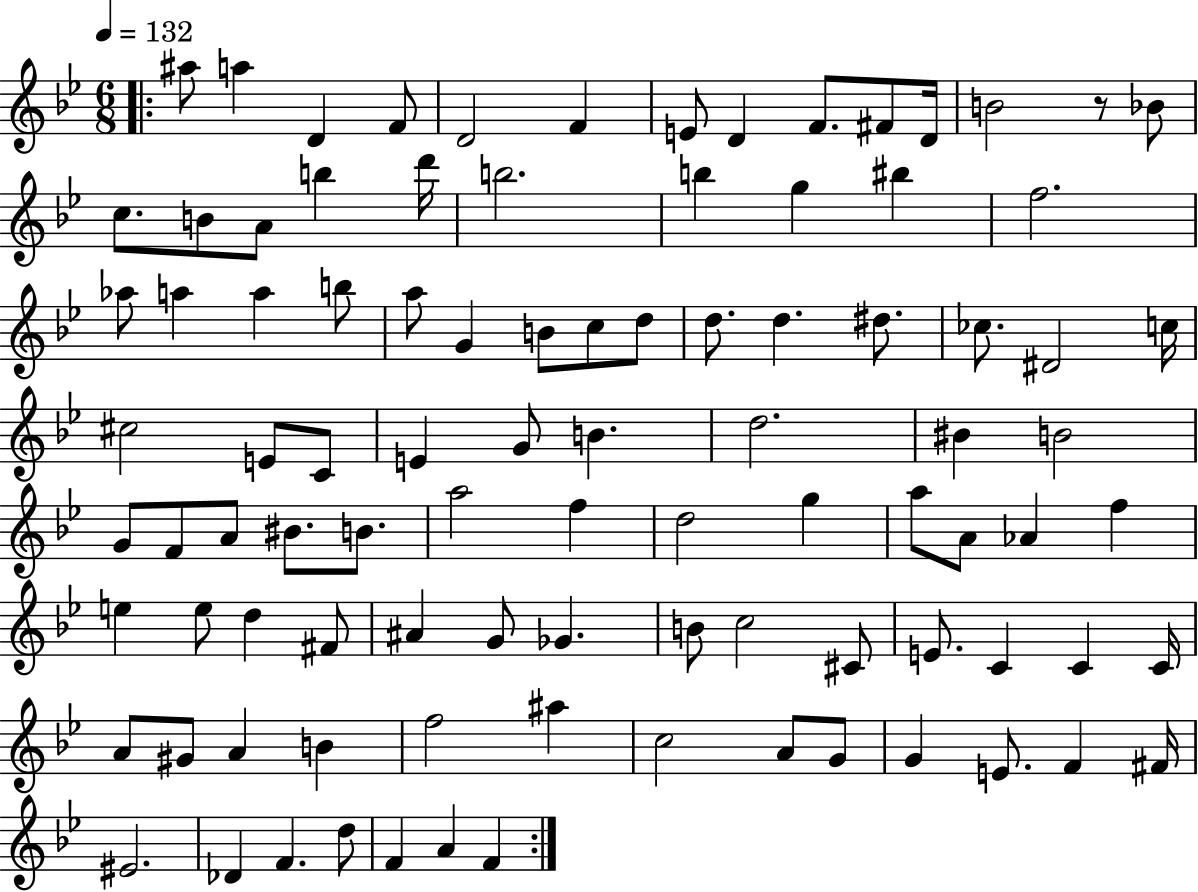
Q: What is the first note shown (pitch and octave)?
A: A#5